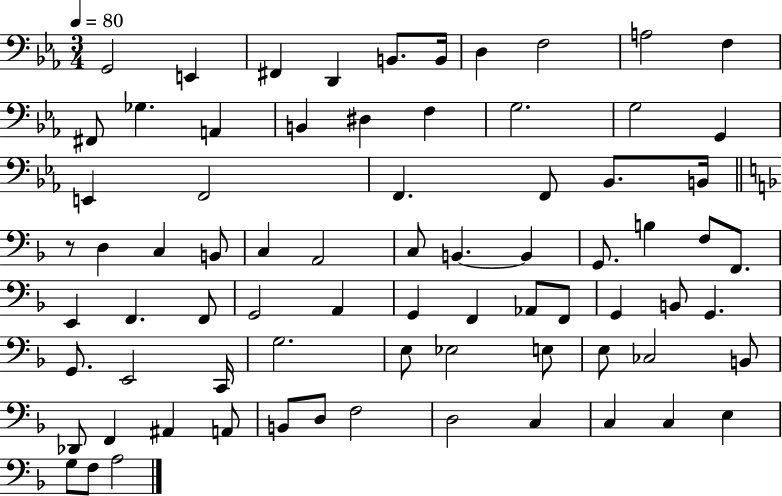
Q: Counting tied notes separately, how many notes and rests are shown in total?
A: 75